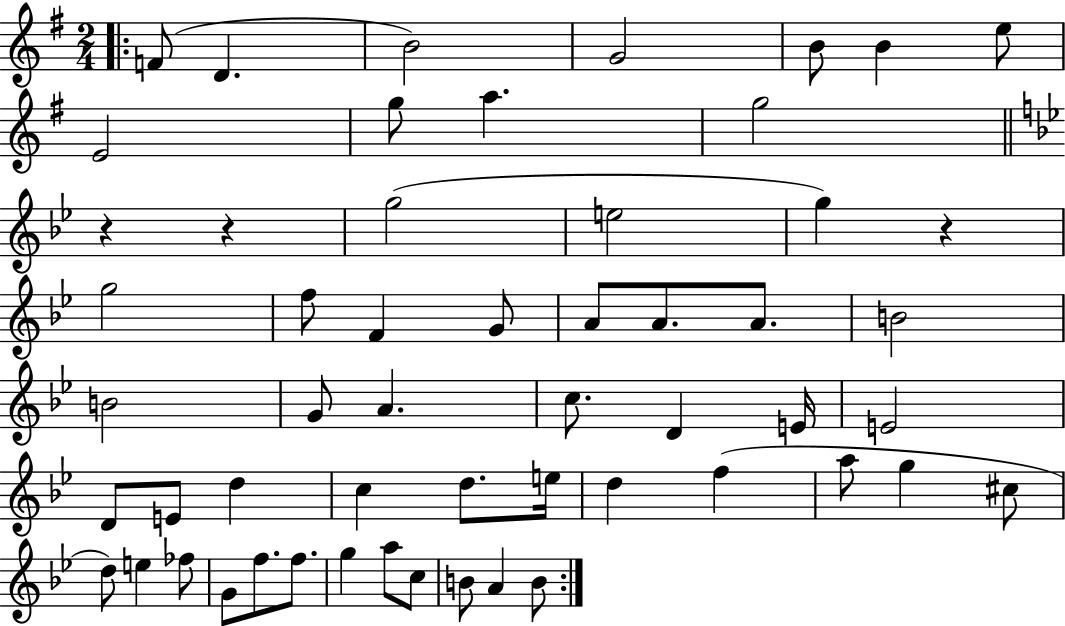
F4/e D4/q. B4/h G4/h B4/e B4/q E5/e E4/h G5/e A5/q. G5/h R/q R/q G5/h E5/h G5/q R/q G5/h F5/e F4/q G4/e A4/e A4/e. A4/e. B4/h B4/h G4/e A4/q. C5/e. D4/q E4/s E4/h D4/e E4/e D5/q C5/q D5/e. E5/s D5/q F5/q A5/e G5/q C#5/e D5/e E5/q Fb5/e G4/e F5/e. F5/e. G5/q A5/e C5/e B4/e A4/q B4/e